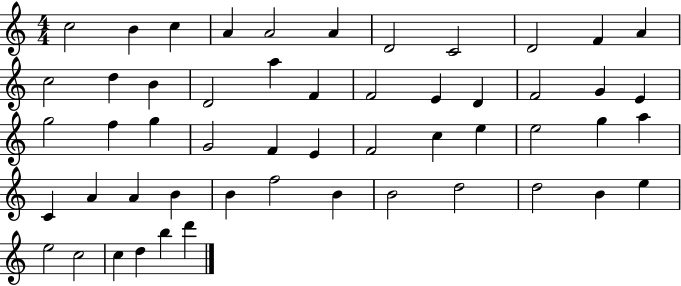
{
  \clef treble
  \numericTimeSignature
  \time 4/4
  \key c \major
  c''2 b'4 c''4 | a'4 a'2 a'4 | d'2 c'2 | d'2 f'4 a'4 | \break c''2 d''4 b'4 | d'2 a''4 f'4 | f'2 e'4 d'4 | f'2 g'4 e'4 | \break g''2 f''4 g''4 | g'2 f'4 e'4 | f'2 c''4 e''4 | e''2 g''4 a''4 | \break c'4 a'4 a'4 b'4 | b'4 f''2 b'4 | b'2 d''2 | d''2 b'4 e''4 | \break e''2 c''2 | c''4 d''4 b''4 d'''4 | \bar "|."
}